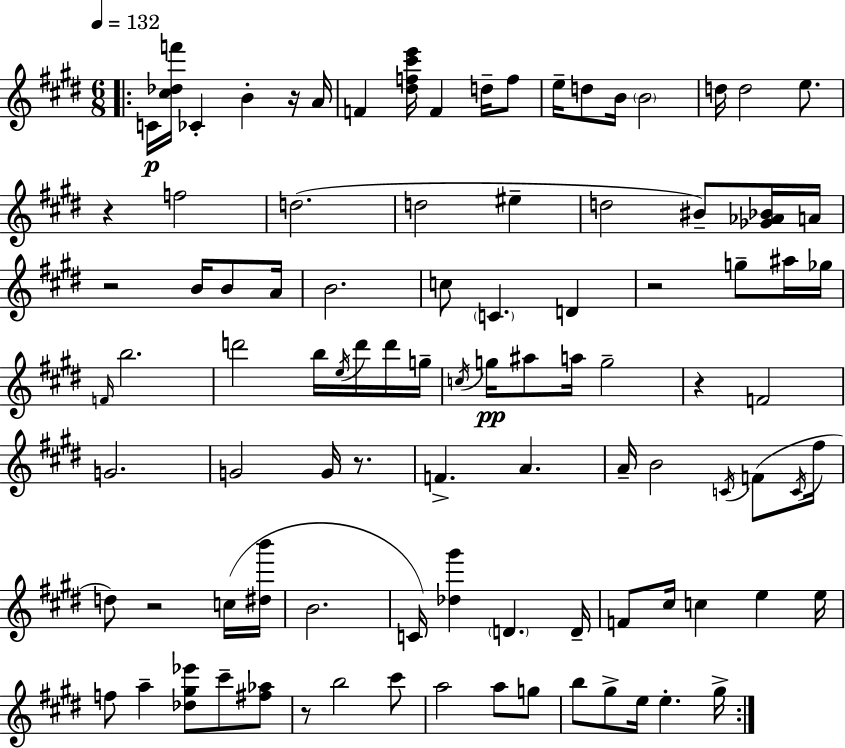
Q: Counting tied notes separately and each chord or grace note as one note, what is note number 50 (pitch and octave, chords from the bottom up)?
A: G4